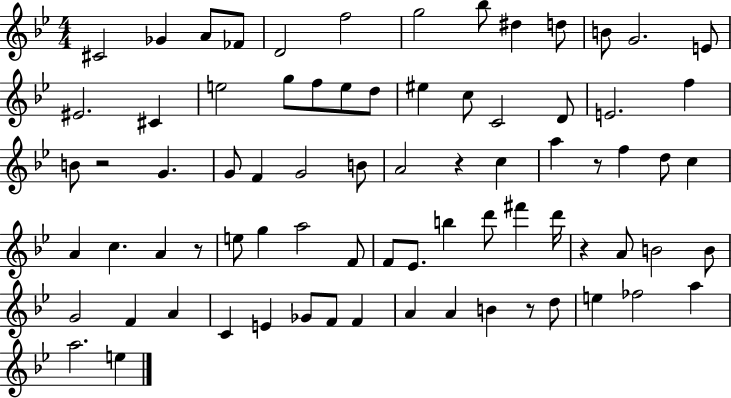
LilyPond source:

{
  \clef treble
  \numericTimeSignature
  \time 4/4
  \key bes \major
  cis'2 ges'4 a'8 fes'8 | d'2 f''2 | g''2 bes''8 dis''4 d''8 | b'8 g'2. e'8 | \break eis'2. cis'4 | e''2 g''8 f''8 e''8 d''8 | eis''4 c''8 c'2 d'8 | e'2. f''4 | \break b'8 r2 g'4. | g'8 f'4 g'2 b'8 | a'2 r4 c''4 | a''4 r8 f''4 d''8 c''4 | \break a'4 c''4. a'4 r8 | e''8 g''4 a''2 f'8 | f'8 ees'8. b''4 d'''8 fis'''4 d'''16 | r4 a'8 b'2 b'8 | \break g'2 f'4 a'4 | c'4 e'4 ges'8 f'8 f'4 | a'4 a'4 b'4 r8 d''8 | e''4 fes''2 a''4 | \break a''2. e''4 | \bar "|."
}